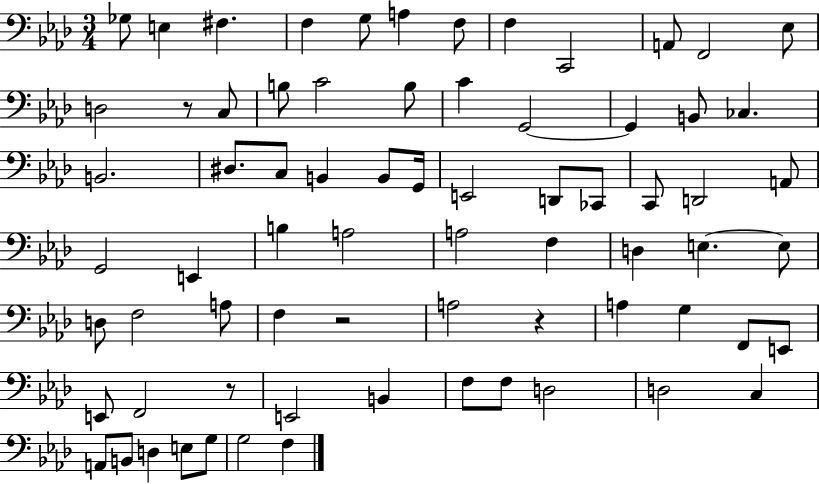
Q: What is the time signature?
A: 3/4